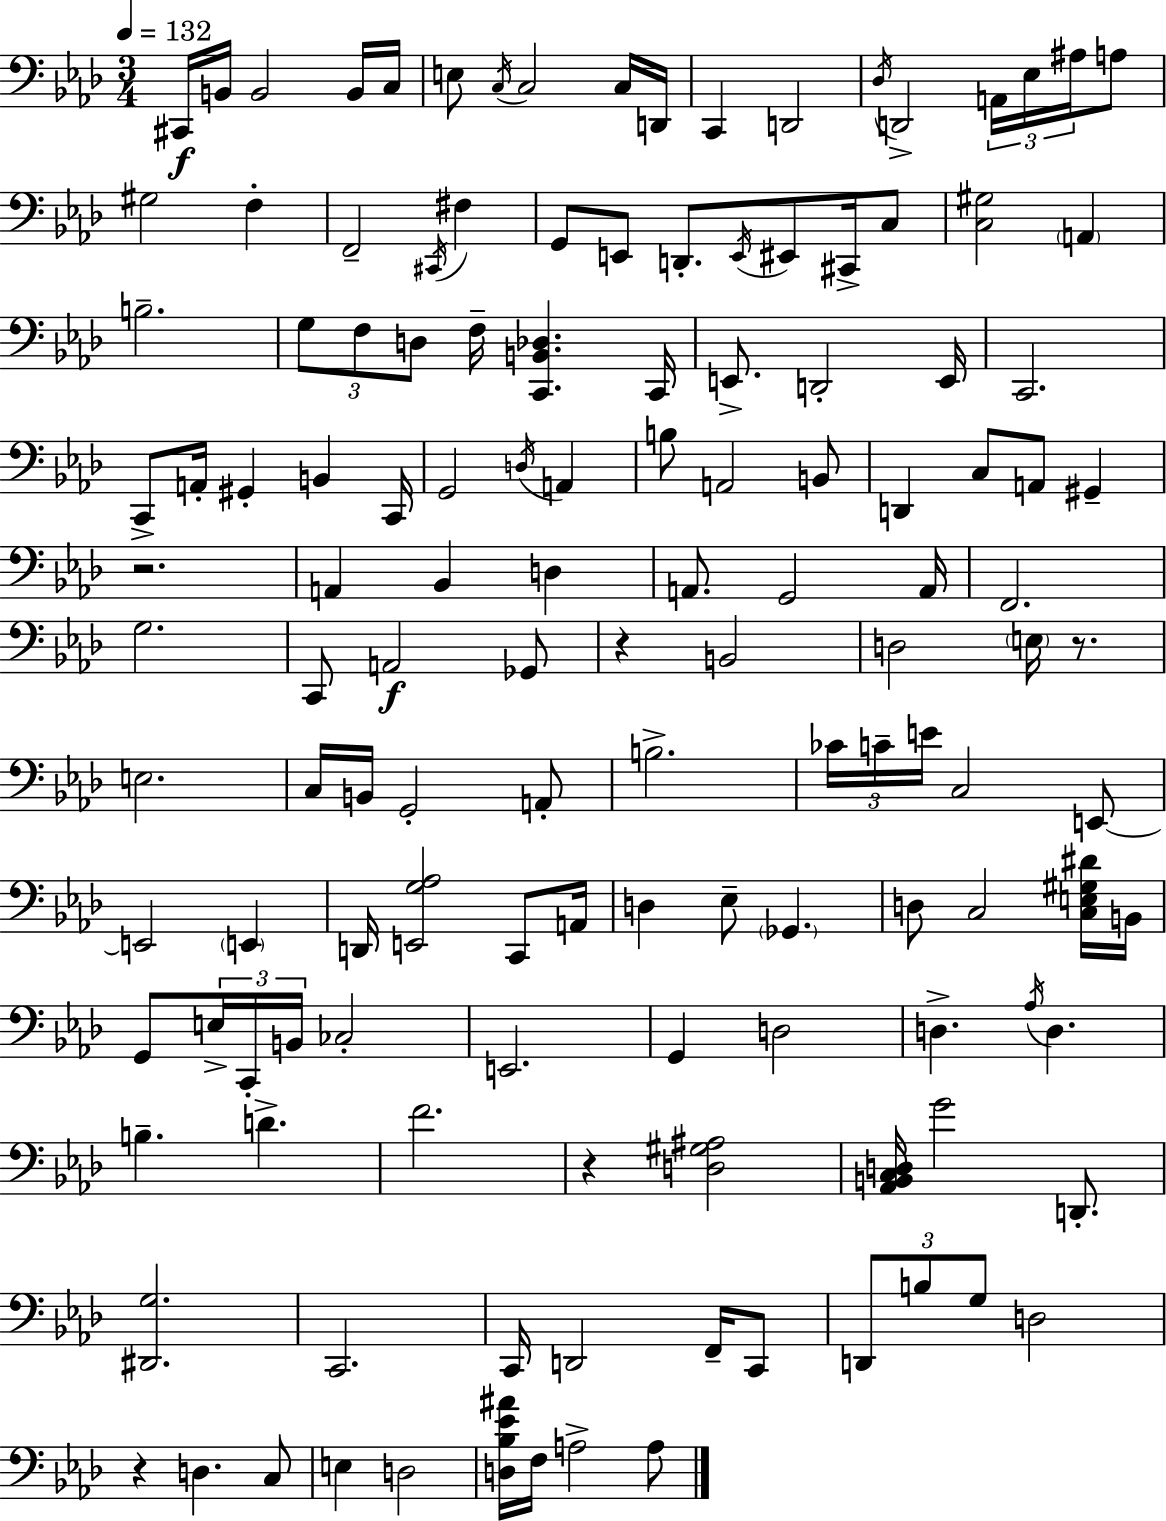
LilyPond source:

{
  \clef bass
  \numericTimeSignature
  \time 3/4
  \key f \minor
  \tempo 4 = 132
  cis,16\f b,16 b,2 b,16 c16 | e8 \acciaccatura { c16 } c2 c16 d,16 | c,4 d,2 | \acciaccatura { des16 } d,2-> \tuplet 3/2 { a,16 ees16 ais16 } a8 | \break gis2 f4-. | f,2-- \acciaccatura { cis,16 } fis4 | g,8 e,8 d,8.-. \acciaccatura { e,16 } eis,8 cis,16-> c8 | <c gis>2 \parenthesize a,4 | \break b2.-- | \tuplet 3/2 { g8 f8 d8 } f16-- <c, b, des>4. c,16 | e,8.-> d,2-. e,16 | c,2. | \break c,8-> a,16-. gis,4-. b,4 c,16 | g,2 \acciaccatura { d16 } a,4 | b8 a,2 b,8 | d,4 c8 a,8 gis,4-- | \break r2. | a,4 bes,4 d4 | a,8. g,2 a,16 | f,2. | \break g2. | c,8 a,2\f ges,8 | r4 b,2 | d2 \parenthesize e16 r8. | \break e2. | c16 b,16 g,2-. a,8-. | b2.-> | \tuplet 3/2 { ces'16 c'16-- e'16 } c2 e,8~ | \break e,2 \parenthesize e,4 | d,16 <e, g aes>2 c,8 a,16 | d4 ees8-- \parenthesize ges,4. | d8 c2 <c e gis dis'>16 b,16 | \break g,8 \tuplet 3/2 { e16-> c,16-. b,16 } ces2-. | e,2. | g,4 d2 | d4.-> \acciaccatura { aes16 } d4. | \break b4.-- d'4.-> | f'2. | r4 <d gis ais>2 | <aes, b, c d>16 g'2 d,8.-. | \break <dis, g>2. | c,2. | c,16 d,2 f,16-- c,8 | \tuplet 3/2 { d,8 b8 g8 } d2 | \break r4 d4. c8 | e4 d2 | <d bes ees' ais'>16 f16 a2-> a8 | \bar "|."
}